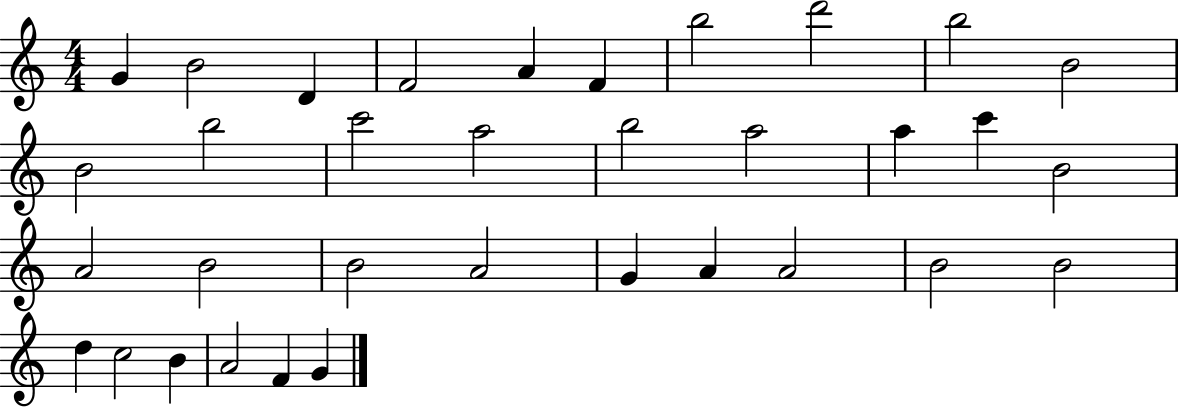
{
  \clef treble
  \numericTimeSignature
  \time 4/4
  \key c \major
  g'4 b'2 d'4 | f'2 a'4 f'4 | b''2 d'''2 | b''2 b'2 | \break b'2 b''2 | c'''2 a''2 | b''2 a''2 | a''4 c'''4 b'2 | \break a'2 b'2 | b'2 a'2 | g'4 a'4 a'2 | b'2 b'2 | \break d''4 c''2 b'4 | a'2 f'4 g'4 | \bar "|."
}